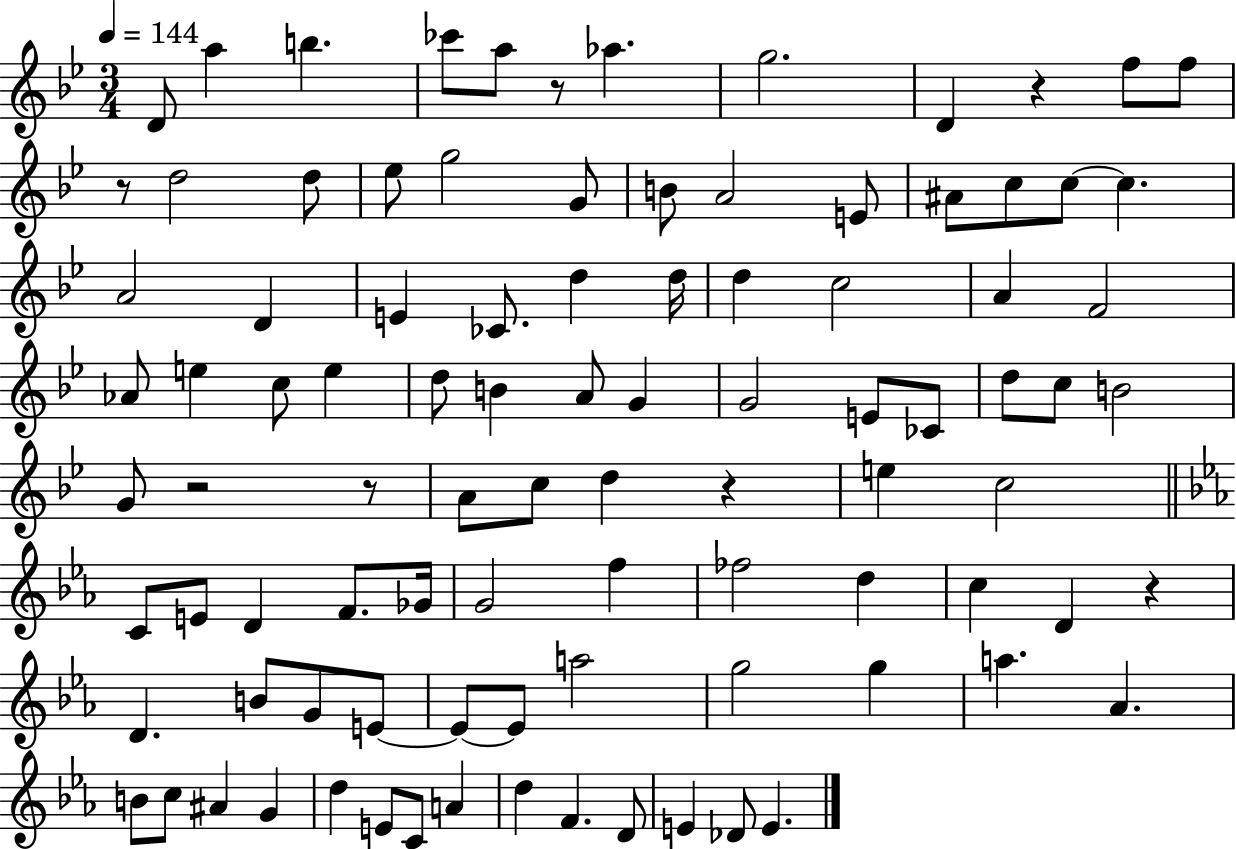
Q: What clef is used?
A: treble